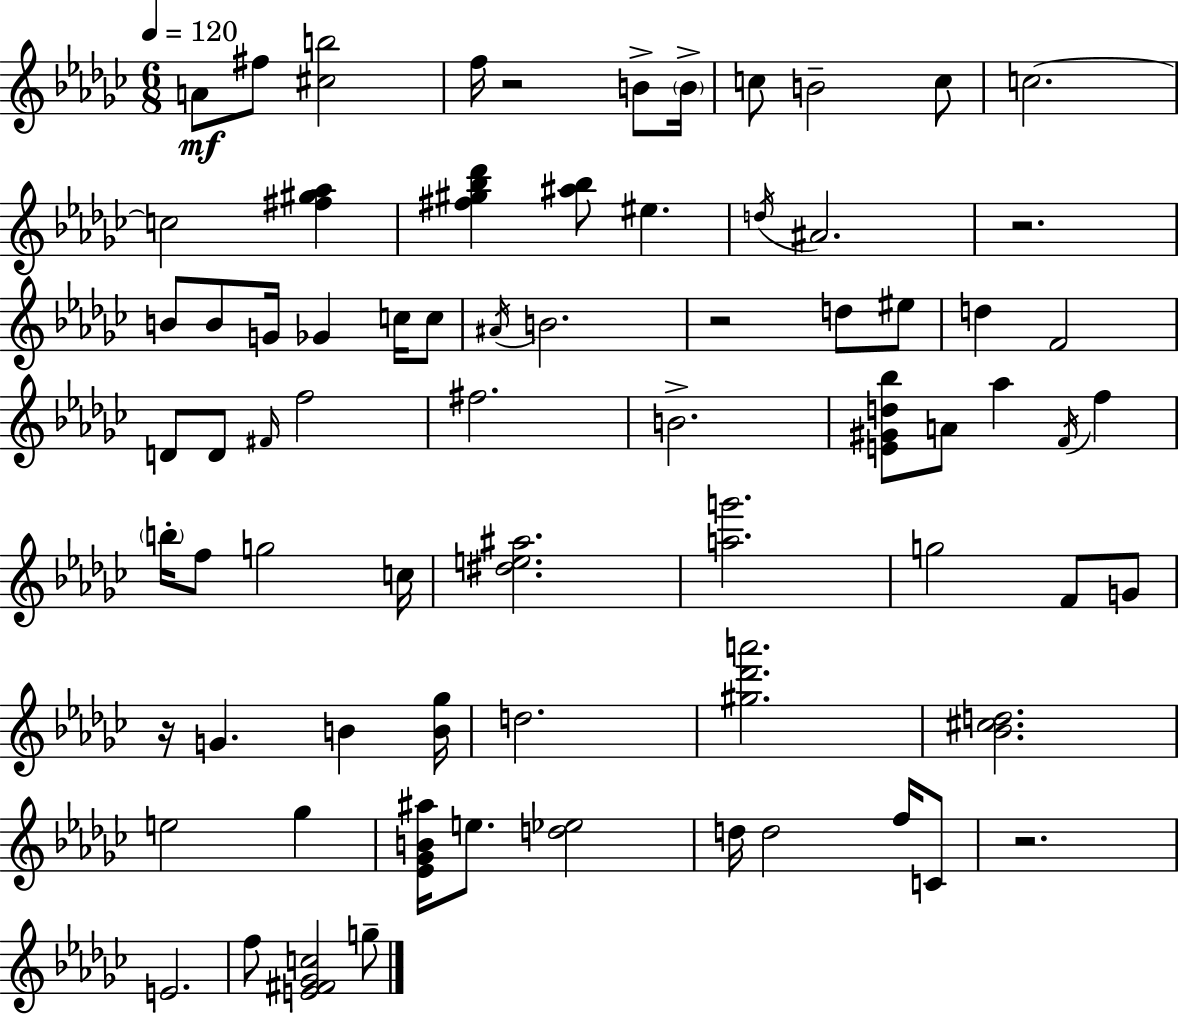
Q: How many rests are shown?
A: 5